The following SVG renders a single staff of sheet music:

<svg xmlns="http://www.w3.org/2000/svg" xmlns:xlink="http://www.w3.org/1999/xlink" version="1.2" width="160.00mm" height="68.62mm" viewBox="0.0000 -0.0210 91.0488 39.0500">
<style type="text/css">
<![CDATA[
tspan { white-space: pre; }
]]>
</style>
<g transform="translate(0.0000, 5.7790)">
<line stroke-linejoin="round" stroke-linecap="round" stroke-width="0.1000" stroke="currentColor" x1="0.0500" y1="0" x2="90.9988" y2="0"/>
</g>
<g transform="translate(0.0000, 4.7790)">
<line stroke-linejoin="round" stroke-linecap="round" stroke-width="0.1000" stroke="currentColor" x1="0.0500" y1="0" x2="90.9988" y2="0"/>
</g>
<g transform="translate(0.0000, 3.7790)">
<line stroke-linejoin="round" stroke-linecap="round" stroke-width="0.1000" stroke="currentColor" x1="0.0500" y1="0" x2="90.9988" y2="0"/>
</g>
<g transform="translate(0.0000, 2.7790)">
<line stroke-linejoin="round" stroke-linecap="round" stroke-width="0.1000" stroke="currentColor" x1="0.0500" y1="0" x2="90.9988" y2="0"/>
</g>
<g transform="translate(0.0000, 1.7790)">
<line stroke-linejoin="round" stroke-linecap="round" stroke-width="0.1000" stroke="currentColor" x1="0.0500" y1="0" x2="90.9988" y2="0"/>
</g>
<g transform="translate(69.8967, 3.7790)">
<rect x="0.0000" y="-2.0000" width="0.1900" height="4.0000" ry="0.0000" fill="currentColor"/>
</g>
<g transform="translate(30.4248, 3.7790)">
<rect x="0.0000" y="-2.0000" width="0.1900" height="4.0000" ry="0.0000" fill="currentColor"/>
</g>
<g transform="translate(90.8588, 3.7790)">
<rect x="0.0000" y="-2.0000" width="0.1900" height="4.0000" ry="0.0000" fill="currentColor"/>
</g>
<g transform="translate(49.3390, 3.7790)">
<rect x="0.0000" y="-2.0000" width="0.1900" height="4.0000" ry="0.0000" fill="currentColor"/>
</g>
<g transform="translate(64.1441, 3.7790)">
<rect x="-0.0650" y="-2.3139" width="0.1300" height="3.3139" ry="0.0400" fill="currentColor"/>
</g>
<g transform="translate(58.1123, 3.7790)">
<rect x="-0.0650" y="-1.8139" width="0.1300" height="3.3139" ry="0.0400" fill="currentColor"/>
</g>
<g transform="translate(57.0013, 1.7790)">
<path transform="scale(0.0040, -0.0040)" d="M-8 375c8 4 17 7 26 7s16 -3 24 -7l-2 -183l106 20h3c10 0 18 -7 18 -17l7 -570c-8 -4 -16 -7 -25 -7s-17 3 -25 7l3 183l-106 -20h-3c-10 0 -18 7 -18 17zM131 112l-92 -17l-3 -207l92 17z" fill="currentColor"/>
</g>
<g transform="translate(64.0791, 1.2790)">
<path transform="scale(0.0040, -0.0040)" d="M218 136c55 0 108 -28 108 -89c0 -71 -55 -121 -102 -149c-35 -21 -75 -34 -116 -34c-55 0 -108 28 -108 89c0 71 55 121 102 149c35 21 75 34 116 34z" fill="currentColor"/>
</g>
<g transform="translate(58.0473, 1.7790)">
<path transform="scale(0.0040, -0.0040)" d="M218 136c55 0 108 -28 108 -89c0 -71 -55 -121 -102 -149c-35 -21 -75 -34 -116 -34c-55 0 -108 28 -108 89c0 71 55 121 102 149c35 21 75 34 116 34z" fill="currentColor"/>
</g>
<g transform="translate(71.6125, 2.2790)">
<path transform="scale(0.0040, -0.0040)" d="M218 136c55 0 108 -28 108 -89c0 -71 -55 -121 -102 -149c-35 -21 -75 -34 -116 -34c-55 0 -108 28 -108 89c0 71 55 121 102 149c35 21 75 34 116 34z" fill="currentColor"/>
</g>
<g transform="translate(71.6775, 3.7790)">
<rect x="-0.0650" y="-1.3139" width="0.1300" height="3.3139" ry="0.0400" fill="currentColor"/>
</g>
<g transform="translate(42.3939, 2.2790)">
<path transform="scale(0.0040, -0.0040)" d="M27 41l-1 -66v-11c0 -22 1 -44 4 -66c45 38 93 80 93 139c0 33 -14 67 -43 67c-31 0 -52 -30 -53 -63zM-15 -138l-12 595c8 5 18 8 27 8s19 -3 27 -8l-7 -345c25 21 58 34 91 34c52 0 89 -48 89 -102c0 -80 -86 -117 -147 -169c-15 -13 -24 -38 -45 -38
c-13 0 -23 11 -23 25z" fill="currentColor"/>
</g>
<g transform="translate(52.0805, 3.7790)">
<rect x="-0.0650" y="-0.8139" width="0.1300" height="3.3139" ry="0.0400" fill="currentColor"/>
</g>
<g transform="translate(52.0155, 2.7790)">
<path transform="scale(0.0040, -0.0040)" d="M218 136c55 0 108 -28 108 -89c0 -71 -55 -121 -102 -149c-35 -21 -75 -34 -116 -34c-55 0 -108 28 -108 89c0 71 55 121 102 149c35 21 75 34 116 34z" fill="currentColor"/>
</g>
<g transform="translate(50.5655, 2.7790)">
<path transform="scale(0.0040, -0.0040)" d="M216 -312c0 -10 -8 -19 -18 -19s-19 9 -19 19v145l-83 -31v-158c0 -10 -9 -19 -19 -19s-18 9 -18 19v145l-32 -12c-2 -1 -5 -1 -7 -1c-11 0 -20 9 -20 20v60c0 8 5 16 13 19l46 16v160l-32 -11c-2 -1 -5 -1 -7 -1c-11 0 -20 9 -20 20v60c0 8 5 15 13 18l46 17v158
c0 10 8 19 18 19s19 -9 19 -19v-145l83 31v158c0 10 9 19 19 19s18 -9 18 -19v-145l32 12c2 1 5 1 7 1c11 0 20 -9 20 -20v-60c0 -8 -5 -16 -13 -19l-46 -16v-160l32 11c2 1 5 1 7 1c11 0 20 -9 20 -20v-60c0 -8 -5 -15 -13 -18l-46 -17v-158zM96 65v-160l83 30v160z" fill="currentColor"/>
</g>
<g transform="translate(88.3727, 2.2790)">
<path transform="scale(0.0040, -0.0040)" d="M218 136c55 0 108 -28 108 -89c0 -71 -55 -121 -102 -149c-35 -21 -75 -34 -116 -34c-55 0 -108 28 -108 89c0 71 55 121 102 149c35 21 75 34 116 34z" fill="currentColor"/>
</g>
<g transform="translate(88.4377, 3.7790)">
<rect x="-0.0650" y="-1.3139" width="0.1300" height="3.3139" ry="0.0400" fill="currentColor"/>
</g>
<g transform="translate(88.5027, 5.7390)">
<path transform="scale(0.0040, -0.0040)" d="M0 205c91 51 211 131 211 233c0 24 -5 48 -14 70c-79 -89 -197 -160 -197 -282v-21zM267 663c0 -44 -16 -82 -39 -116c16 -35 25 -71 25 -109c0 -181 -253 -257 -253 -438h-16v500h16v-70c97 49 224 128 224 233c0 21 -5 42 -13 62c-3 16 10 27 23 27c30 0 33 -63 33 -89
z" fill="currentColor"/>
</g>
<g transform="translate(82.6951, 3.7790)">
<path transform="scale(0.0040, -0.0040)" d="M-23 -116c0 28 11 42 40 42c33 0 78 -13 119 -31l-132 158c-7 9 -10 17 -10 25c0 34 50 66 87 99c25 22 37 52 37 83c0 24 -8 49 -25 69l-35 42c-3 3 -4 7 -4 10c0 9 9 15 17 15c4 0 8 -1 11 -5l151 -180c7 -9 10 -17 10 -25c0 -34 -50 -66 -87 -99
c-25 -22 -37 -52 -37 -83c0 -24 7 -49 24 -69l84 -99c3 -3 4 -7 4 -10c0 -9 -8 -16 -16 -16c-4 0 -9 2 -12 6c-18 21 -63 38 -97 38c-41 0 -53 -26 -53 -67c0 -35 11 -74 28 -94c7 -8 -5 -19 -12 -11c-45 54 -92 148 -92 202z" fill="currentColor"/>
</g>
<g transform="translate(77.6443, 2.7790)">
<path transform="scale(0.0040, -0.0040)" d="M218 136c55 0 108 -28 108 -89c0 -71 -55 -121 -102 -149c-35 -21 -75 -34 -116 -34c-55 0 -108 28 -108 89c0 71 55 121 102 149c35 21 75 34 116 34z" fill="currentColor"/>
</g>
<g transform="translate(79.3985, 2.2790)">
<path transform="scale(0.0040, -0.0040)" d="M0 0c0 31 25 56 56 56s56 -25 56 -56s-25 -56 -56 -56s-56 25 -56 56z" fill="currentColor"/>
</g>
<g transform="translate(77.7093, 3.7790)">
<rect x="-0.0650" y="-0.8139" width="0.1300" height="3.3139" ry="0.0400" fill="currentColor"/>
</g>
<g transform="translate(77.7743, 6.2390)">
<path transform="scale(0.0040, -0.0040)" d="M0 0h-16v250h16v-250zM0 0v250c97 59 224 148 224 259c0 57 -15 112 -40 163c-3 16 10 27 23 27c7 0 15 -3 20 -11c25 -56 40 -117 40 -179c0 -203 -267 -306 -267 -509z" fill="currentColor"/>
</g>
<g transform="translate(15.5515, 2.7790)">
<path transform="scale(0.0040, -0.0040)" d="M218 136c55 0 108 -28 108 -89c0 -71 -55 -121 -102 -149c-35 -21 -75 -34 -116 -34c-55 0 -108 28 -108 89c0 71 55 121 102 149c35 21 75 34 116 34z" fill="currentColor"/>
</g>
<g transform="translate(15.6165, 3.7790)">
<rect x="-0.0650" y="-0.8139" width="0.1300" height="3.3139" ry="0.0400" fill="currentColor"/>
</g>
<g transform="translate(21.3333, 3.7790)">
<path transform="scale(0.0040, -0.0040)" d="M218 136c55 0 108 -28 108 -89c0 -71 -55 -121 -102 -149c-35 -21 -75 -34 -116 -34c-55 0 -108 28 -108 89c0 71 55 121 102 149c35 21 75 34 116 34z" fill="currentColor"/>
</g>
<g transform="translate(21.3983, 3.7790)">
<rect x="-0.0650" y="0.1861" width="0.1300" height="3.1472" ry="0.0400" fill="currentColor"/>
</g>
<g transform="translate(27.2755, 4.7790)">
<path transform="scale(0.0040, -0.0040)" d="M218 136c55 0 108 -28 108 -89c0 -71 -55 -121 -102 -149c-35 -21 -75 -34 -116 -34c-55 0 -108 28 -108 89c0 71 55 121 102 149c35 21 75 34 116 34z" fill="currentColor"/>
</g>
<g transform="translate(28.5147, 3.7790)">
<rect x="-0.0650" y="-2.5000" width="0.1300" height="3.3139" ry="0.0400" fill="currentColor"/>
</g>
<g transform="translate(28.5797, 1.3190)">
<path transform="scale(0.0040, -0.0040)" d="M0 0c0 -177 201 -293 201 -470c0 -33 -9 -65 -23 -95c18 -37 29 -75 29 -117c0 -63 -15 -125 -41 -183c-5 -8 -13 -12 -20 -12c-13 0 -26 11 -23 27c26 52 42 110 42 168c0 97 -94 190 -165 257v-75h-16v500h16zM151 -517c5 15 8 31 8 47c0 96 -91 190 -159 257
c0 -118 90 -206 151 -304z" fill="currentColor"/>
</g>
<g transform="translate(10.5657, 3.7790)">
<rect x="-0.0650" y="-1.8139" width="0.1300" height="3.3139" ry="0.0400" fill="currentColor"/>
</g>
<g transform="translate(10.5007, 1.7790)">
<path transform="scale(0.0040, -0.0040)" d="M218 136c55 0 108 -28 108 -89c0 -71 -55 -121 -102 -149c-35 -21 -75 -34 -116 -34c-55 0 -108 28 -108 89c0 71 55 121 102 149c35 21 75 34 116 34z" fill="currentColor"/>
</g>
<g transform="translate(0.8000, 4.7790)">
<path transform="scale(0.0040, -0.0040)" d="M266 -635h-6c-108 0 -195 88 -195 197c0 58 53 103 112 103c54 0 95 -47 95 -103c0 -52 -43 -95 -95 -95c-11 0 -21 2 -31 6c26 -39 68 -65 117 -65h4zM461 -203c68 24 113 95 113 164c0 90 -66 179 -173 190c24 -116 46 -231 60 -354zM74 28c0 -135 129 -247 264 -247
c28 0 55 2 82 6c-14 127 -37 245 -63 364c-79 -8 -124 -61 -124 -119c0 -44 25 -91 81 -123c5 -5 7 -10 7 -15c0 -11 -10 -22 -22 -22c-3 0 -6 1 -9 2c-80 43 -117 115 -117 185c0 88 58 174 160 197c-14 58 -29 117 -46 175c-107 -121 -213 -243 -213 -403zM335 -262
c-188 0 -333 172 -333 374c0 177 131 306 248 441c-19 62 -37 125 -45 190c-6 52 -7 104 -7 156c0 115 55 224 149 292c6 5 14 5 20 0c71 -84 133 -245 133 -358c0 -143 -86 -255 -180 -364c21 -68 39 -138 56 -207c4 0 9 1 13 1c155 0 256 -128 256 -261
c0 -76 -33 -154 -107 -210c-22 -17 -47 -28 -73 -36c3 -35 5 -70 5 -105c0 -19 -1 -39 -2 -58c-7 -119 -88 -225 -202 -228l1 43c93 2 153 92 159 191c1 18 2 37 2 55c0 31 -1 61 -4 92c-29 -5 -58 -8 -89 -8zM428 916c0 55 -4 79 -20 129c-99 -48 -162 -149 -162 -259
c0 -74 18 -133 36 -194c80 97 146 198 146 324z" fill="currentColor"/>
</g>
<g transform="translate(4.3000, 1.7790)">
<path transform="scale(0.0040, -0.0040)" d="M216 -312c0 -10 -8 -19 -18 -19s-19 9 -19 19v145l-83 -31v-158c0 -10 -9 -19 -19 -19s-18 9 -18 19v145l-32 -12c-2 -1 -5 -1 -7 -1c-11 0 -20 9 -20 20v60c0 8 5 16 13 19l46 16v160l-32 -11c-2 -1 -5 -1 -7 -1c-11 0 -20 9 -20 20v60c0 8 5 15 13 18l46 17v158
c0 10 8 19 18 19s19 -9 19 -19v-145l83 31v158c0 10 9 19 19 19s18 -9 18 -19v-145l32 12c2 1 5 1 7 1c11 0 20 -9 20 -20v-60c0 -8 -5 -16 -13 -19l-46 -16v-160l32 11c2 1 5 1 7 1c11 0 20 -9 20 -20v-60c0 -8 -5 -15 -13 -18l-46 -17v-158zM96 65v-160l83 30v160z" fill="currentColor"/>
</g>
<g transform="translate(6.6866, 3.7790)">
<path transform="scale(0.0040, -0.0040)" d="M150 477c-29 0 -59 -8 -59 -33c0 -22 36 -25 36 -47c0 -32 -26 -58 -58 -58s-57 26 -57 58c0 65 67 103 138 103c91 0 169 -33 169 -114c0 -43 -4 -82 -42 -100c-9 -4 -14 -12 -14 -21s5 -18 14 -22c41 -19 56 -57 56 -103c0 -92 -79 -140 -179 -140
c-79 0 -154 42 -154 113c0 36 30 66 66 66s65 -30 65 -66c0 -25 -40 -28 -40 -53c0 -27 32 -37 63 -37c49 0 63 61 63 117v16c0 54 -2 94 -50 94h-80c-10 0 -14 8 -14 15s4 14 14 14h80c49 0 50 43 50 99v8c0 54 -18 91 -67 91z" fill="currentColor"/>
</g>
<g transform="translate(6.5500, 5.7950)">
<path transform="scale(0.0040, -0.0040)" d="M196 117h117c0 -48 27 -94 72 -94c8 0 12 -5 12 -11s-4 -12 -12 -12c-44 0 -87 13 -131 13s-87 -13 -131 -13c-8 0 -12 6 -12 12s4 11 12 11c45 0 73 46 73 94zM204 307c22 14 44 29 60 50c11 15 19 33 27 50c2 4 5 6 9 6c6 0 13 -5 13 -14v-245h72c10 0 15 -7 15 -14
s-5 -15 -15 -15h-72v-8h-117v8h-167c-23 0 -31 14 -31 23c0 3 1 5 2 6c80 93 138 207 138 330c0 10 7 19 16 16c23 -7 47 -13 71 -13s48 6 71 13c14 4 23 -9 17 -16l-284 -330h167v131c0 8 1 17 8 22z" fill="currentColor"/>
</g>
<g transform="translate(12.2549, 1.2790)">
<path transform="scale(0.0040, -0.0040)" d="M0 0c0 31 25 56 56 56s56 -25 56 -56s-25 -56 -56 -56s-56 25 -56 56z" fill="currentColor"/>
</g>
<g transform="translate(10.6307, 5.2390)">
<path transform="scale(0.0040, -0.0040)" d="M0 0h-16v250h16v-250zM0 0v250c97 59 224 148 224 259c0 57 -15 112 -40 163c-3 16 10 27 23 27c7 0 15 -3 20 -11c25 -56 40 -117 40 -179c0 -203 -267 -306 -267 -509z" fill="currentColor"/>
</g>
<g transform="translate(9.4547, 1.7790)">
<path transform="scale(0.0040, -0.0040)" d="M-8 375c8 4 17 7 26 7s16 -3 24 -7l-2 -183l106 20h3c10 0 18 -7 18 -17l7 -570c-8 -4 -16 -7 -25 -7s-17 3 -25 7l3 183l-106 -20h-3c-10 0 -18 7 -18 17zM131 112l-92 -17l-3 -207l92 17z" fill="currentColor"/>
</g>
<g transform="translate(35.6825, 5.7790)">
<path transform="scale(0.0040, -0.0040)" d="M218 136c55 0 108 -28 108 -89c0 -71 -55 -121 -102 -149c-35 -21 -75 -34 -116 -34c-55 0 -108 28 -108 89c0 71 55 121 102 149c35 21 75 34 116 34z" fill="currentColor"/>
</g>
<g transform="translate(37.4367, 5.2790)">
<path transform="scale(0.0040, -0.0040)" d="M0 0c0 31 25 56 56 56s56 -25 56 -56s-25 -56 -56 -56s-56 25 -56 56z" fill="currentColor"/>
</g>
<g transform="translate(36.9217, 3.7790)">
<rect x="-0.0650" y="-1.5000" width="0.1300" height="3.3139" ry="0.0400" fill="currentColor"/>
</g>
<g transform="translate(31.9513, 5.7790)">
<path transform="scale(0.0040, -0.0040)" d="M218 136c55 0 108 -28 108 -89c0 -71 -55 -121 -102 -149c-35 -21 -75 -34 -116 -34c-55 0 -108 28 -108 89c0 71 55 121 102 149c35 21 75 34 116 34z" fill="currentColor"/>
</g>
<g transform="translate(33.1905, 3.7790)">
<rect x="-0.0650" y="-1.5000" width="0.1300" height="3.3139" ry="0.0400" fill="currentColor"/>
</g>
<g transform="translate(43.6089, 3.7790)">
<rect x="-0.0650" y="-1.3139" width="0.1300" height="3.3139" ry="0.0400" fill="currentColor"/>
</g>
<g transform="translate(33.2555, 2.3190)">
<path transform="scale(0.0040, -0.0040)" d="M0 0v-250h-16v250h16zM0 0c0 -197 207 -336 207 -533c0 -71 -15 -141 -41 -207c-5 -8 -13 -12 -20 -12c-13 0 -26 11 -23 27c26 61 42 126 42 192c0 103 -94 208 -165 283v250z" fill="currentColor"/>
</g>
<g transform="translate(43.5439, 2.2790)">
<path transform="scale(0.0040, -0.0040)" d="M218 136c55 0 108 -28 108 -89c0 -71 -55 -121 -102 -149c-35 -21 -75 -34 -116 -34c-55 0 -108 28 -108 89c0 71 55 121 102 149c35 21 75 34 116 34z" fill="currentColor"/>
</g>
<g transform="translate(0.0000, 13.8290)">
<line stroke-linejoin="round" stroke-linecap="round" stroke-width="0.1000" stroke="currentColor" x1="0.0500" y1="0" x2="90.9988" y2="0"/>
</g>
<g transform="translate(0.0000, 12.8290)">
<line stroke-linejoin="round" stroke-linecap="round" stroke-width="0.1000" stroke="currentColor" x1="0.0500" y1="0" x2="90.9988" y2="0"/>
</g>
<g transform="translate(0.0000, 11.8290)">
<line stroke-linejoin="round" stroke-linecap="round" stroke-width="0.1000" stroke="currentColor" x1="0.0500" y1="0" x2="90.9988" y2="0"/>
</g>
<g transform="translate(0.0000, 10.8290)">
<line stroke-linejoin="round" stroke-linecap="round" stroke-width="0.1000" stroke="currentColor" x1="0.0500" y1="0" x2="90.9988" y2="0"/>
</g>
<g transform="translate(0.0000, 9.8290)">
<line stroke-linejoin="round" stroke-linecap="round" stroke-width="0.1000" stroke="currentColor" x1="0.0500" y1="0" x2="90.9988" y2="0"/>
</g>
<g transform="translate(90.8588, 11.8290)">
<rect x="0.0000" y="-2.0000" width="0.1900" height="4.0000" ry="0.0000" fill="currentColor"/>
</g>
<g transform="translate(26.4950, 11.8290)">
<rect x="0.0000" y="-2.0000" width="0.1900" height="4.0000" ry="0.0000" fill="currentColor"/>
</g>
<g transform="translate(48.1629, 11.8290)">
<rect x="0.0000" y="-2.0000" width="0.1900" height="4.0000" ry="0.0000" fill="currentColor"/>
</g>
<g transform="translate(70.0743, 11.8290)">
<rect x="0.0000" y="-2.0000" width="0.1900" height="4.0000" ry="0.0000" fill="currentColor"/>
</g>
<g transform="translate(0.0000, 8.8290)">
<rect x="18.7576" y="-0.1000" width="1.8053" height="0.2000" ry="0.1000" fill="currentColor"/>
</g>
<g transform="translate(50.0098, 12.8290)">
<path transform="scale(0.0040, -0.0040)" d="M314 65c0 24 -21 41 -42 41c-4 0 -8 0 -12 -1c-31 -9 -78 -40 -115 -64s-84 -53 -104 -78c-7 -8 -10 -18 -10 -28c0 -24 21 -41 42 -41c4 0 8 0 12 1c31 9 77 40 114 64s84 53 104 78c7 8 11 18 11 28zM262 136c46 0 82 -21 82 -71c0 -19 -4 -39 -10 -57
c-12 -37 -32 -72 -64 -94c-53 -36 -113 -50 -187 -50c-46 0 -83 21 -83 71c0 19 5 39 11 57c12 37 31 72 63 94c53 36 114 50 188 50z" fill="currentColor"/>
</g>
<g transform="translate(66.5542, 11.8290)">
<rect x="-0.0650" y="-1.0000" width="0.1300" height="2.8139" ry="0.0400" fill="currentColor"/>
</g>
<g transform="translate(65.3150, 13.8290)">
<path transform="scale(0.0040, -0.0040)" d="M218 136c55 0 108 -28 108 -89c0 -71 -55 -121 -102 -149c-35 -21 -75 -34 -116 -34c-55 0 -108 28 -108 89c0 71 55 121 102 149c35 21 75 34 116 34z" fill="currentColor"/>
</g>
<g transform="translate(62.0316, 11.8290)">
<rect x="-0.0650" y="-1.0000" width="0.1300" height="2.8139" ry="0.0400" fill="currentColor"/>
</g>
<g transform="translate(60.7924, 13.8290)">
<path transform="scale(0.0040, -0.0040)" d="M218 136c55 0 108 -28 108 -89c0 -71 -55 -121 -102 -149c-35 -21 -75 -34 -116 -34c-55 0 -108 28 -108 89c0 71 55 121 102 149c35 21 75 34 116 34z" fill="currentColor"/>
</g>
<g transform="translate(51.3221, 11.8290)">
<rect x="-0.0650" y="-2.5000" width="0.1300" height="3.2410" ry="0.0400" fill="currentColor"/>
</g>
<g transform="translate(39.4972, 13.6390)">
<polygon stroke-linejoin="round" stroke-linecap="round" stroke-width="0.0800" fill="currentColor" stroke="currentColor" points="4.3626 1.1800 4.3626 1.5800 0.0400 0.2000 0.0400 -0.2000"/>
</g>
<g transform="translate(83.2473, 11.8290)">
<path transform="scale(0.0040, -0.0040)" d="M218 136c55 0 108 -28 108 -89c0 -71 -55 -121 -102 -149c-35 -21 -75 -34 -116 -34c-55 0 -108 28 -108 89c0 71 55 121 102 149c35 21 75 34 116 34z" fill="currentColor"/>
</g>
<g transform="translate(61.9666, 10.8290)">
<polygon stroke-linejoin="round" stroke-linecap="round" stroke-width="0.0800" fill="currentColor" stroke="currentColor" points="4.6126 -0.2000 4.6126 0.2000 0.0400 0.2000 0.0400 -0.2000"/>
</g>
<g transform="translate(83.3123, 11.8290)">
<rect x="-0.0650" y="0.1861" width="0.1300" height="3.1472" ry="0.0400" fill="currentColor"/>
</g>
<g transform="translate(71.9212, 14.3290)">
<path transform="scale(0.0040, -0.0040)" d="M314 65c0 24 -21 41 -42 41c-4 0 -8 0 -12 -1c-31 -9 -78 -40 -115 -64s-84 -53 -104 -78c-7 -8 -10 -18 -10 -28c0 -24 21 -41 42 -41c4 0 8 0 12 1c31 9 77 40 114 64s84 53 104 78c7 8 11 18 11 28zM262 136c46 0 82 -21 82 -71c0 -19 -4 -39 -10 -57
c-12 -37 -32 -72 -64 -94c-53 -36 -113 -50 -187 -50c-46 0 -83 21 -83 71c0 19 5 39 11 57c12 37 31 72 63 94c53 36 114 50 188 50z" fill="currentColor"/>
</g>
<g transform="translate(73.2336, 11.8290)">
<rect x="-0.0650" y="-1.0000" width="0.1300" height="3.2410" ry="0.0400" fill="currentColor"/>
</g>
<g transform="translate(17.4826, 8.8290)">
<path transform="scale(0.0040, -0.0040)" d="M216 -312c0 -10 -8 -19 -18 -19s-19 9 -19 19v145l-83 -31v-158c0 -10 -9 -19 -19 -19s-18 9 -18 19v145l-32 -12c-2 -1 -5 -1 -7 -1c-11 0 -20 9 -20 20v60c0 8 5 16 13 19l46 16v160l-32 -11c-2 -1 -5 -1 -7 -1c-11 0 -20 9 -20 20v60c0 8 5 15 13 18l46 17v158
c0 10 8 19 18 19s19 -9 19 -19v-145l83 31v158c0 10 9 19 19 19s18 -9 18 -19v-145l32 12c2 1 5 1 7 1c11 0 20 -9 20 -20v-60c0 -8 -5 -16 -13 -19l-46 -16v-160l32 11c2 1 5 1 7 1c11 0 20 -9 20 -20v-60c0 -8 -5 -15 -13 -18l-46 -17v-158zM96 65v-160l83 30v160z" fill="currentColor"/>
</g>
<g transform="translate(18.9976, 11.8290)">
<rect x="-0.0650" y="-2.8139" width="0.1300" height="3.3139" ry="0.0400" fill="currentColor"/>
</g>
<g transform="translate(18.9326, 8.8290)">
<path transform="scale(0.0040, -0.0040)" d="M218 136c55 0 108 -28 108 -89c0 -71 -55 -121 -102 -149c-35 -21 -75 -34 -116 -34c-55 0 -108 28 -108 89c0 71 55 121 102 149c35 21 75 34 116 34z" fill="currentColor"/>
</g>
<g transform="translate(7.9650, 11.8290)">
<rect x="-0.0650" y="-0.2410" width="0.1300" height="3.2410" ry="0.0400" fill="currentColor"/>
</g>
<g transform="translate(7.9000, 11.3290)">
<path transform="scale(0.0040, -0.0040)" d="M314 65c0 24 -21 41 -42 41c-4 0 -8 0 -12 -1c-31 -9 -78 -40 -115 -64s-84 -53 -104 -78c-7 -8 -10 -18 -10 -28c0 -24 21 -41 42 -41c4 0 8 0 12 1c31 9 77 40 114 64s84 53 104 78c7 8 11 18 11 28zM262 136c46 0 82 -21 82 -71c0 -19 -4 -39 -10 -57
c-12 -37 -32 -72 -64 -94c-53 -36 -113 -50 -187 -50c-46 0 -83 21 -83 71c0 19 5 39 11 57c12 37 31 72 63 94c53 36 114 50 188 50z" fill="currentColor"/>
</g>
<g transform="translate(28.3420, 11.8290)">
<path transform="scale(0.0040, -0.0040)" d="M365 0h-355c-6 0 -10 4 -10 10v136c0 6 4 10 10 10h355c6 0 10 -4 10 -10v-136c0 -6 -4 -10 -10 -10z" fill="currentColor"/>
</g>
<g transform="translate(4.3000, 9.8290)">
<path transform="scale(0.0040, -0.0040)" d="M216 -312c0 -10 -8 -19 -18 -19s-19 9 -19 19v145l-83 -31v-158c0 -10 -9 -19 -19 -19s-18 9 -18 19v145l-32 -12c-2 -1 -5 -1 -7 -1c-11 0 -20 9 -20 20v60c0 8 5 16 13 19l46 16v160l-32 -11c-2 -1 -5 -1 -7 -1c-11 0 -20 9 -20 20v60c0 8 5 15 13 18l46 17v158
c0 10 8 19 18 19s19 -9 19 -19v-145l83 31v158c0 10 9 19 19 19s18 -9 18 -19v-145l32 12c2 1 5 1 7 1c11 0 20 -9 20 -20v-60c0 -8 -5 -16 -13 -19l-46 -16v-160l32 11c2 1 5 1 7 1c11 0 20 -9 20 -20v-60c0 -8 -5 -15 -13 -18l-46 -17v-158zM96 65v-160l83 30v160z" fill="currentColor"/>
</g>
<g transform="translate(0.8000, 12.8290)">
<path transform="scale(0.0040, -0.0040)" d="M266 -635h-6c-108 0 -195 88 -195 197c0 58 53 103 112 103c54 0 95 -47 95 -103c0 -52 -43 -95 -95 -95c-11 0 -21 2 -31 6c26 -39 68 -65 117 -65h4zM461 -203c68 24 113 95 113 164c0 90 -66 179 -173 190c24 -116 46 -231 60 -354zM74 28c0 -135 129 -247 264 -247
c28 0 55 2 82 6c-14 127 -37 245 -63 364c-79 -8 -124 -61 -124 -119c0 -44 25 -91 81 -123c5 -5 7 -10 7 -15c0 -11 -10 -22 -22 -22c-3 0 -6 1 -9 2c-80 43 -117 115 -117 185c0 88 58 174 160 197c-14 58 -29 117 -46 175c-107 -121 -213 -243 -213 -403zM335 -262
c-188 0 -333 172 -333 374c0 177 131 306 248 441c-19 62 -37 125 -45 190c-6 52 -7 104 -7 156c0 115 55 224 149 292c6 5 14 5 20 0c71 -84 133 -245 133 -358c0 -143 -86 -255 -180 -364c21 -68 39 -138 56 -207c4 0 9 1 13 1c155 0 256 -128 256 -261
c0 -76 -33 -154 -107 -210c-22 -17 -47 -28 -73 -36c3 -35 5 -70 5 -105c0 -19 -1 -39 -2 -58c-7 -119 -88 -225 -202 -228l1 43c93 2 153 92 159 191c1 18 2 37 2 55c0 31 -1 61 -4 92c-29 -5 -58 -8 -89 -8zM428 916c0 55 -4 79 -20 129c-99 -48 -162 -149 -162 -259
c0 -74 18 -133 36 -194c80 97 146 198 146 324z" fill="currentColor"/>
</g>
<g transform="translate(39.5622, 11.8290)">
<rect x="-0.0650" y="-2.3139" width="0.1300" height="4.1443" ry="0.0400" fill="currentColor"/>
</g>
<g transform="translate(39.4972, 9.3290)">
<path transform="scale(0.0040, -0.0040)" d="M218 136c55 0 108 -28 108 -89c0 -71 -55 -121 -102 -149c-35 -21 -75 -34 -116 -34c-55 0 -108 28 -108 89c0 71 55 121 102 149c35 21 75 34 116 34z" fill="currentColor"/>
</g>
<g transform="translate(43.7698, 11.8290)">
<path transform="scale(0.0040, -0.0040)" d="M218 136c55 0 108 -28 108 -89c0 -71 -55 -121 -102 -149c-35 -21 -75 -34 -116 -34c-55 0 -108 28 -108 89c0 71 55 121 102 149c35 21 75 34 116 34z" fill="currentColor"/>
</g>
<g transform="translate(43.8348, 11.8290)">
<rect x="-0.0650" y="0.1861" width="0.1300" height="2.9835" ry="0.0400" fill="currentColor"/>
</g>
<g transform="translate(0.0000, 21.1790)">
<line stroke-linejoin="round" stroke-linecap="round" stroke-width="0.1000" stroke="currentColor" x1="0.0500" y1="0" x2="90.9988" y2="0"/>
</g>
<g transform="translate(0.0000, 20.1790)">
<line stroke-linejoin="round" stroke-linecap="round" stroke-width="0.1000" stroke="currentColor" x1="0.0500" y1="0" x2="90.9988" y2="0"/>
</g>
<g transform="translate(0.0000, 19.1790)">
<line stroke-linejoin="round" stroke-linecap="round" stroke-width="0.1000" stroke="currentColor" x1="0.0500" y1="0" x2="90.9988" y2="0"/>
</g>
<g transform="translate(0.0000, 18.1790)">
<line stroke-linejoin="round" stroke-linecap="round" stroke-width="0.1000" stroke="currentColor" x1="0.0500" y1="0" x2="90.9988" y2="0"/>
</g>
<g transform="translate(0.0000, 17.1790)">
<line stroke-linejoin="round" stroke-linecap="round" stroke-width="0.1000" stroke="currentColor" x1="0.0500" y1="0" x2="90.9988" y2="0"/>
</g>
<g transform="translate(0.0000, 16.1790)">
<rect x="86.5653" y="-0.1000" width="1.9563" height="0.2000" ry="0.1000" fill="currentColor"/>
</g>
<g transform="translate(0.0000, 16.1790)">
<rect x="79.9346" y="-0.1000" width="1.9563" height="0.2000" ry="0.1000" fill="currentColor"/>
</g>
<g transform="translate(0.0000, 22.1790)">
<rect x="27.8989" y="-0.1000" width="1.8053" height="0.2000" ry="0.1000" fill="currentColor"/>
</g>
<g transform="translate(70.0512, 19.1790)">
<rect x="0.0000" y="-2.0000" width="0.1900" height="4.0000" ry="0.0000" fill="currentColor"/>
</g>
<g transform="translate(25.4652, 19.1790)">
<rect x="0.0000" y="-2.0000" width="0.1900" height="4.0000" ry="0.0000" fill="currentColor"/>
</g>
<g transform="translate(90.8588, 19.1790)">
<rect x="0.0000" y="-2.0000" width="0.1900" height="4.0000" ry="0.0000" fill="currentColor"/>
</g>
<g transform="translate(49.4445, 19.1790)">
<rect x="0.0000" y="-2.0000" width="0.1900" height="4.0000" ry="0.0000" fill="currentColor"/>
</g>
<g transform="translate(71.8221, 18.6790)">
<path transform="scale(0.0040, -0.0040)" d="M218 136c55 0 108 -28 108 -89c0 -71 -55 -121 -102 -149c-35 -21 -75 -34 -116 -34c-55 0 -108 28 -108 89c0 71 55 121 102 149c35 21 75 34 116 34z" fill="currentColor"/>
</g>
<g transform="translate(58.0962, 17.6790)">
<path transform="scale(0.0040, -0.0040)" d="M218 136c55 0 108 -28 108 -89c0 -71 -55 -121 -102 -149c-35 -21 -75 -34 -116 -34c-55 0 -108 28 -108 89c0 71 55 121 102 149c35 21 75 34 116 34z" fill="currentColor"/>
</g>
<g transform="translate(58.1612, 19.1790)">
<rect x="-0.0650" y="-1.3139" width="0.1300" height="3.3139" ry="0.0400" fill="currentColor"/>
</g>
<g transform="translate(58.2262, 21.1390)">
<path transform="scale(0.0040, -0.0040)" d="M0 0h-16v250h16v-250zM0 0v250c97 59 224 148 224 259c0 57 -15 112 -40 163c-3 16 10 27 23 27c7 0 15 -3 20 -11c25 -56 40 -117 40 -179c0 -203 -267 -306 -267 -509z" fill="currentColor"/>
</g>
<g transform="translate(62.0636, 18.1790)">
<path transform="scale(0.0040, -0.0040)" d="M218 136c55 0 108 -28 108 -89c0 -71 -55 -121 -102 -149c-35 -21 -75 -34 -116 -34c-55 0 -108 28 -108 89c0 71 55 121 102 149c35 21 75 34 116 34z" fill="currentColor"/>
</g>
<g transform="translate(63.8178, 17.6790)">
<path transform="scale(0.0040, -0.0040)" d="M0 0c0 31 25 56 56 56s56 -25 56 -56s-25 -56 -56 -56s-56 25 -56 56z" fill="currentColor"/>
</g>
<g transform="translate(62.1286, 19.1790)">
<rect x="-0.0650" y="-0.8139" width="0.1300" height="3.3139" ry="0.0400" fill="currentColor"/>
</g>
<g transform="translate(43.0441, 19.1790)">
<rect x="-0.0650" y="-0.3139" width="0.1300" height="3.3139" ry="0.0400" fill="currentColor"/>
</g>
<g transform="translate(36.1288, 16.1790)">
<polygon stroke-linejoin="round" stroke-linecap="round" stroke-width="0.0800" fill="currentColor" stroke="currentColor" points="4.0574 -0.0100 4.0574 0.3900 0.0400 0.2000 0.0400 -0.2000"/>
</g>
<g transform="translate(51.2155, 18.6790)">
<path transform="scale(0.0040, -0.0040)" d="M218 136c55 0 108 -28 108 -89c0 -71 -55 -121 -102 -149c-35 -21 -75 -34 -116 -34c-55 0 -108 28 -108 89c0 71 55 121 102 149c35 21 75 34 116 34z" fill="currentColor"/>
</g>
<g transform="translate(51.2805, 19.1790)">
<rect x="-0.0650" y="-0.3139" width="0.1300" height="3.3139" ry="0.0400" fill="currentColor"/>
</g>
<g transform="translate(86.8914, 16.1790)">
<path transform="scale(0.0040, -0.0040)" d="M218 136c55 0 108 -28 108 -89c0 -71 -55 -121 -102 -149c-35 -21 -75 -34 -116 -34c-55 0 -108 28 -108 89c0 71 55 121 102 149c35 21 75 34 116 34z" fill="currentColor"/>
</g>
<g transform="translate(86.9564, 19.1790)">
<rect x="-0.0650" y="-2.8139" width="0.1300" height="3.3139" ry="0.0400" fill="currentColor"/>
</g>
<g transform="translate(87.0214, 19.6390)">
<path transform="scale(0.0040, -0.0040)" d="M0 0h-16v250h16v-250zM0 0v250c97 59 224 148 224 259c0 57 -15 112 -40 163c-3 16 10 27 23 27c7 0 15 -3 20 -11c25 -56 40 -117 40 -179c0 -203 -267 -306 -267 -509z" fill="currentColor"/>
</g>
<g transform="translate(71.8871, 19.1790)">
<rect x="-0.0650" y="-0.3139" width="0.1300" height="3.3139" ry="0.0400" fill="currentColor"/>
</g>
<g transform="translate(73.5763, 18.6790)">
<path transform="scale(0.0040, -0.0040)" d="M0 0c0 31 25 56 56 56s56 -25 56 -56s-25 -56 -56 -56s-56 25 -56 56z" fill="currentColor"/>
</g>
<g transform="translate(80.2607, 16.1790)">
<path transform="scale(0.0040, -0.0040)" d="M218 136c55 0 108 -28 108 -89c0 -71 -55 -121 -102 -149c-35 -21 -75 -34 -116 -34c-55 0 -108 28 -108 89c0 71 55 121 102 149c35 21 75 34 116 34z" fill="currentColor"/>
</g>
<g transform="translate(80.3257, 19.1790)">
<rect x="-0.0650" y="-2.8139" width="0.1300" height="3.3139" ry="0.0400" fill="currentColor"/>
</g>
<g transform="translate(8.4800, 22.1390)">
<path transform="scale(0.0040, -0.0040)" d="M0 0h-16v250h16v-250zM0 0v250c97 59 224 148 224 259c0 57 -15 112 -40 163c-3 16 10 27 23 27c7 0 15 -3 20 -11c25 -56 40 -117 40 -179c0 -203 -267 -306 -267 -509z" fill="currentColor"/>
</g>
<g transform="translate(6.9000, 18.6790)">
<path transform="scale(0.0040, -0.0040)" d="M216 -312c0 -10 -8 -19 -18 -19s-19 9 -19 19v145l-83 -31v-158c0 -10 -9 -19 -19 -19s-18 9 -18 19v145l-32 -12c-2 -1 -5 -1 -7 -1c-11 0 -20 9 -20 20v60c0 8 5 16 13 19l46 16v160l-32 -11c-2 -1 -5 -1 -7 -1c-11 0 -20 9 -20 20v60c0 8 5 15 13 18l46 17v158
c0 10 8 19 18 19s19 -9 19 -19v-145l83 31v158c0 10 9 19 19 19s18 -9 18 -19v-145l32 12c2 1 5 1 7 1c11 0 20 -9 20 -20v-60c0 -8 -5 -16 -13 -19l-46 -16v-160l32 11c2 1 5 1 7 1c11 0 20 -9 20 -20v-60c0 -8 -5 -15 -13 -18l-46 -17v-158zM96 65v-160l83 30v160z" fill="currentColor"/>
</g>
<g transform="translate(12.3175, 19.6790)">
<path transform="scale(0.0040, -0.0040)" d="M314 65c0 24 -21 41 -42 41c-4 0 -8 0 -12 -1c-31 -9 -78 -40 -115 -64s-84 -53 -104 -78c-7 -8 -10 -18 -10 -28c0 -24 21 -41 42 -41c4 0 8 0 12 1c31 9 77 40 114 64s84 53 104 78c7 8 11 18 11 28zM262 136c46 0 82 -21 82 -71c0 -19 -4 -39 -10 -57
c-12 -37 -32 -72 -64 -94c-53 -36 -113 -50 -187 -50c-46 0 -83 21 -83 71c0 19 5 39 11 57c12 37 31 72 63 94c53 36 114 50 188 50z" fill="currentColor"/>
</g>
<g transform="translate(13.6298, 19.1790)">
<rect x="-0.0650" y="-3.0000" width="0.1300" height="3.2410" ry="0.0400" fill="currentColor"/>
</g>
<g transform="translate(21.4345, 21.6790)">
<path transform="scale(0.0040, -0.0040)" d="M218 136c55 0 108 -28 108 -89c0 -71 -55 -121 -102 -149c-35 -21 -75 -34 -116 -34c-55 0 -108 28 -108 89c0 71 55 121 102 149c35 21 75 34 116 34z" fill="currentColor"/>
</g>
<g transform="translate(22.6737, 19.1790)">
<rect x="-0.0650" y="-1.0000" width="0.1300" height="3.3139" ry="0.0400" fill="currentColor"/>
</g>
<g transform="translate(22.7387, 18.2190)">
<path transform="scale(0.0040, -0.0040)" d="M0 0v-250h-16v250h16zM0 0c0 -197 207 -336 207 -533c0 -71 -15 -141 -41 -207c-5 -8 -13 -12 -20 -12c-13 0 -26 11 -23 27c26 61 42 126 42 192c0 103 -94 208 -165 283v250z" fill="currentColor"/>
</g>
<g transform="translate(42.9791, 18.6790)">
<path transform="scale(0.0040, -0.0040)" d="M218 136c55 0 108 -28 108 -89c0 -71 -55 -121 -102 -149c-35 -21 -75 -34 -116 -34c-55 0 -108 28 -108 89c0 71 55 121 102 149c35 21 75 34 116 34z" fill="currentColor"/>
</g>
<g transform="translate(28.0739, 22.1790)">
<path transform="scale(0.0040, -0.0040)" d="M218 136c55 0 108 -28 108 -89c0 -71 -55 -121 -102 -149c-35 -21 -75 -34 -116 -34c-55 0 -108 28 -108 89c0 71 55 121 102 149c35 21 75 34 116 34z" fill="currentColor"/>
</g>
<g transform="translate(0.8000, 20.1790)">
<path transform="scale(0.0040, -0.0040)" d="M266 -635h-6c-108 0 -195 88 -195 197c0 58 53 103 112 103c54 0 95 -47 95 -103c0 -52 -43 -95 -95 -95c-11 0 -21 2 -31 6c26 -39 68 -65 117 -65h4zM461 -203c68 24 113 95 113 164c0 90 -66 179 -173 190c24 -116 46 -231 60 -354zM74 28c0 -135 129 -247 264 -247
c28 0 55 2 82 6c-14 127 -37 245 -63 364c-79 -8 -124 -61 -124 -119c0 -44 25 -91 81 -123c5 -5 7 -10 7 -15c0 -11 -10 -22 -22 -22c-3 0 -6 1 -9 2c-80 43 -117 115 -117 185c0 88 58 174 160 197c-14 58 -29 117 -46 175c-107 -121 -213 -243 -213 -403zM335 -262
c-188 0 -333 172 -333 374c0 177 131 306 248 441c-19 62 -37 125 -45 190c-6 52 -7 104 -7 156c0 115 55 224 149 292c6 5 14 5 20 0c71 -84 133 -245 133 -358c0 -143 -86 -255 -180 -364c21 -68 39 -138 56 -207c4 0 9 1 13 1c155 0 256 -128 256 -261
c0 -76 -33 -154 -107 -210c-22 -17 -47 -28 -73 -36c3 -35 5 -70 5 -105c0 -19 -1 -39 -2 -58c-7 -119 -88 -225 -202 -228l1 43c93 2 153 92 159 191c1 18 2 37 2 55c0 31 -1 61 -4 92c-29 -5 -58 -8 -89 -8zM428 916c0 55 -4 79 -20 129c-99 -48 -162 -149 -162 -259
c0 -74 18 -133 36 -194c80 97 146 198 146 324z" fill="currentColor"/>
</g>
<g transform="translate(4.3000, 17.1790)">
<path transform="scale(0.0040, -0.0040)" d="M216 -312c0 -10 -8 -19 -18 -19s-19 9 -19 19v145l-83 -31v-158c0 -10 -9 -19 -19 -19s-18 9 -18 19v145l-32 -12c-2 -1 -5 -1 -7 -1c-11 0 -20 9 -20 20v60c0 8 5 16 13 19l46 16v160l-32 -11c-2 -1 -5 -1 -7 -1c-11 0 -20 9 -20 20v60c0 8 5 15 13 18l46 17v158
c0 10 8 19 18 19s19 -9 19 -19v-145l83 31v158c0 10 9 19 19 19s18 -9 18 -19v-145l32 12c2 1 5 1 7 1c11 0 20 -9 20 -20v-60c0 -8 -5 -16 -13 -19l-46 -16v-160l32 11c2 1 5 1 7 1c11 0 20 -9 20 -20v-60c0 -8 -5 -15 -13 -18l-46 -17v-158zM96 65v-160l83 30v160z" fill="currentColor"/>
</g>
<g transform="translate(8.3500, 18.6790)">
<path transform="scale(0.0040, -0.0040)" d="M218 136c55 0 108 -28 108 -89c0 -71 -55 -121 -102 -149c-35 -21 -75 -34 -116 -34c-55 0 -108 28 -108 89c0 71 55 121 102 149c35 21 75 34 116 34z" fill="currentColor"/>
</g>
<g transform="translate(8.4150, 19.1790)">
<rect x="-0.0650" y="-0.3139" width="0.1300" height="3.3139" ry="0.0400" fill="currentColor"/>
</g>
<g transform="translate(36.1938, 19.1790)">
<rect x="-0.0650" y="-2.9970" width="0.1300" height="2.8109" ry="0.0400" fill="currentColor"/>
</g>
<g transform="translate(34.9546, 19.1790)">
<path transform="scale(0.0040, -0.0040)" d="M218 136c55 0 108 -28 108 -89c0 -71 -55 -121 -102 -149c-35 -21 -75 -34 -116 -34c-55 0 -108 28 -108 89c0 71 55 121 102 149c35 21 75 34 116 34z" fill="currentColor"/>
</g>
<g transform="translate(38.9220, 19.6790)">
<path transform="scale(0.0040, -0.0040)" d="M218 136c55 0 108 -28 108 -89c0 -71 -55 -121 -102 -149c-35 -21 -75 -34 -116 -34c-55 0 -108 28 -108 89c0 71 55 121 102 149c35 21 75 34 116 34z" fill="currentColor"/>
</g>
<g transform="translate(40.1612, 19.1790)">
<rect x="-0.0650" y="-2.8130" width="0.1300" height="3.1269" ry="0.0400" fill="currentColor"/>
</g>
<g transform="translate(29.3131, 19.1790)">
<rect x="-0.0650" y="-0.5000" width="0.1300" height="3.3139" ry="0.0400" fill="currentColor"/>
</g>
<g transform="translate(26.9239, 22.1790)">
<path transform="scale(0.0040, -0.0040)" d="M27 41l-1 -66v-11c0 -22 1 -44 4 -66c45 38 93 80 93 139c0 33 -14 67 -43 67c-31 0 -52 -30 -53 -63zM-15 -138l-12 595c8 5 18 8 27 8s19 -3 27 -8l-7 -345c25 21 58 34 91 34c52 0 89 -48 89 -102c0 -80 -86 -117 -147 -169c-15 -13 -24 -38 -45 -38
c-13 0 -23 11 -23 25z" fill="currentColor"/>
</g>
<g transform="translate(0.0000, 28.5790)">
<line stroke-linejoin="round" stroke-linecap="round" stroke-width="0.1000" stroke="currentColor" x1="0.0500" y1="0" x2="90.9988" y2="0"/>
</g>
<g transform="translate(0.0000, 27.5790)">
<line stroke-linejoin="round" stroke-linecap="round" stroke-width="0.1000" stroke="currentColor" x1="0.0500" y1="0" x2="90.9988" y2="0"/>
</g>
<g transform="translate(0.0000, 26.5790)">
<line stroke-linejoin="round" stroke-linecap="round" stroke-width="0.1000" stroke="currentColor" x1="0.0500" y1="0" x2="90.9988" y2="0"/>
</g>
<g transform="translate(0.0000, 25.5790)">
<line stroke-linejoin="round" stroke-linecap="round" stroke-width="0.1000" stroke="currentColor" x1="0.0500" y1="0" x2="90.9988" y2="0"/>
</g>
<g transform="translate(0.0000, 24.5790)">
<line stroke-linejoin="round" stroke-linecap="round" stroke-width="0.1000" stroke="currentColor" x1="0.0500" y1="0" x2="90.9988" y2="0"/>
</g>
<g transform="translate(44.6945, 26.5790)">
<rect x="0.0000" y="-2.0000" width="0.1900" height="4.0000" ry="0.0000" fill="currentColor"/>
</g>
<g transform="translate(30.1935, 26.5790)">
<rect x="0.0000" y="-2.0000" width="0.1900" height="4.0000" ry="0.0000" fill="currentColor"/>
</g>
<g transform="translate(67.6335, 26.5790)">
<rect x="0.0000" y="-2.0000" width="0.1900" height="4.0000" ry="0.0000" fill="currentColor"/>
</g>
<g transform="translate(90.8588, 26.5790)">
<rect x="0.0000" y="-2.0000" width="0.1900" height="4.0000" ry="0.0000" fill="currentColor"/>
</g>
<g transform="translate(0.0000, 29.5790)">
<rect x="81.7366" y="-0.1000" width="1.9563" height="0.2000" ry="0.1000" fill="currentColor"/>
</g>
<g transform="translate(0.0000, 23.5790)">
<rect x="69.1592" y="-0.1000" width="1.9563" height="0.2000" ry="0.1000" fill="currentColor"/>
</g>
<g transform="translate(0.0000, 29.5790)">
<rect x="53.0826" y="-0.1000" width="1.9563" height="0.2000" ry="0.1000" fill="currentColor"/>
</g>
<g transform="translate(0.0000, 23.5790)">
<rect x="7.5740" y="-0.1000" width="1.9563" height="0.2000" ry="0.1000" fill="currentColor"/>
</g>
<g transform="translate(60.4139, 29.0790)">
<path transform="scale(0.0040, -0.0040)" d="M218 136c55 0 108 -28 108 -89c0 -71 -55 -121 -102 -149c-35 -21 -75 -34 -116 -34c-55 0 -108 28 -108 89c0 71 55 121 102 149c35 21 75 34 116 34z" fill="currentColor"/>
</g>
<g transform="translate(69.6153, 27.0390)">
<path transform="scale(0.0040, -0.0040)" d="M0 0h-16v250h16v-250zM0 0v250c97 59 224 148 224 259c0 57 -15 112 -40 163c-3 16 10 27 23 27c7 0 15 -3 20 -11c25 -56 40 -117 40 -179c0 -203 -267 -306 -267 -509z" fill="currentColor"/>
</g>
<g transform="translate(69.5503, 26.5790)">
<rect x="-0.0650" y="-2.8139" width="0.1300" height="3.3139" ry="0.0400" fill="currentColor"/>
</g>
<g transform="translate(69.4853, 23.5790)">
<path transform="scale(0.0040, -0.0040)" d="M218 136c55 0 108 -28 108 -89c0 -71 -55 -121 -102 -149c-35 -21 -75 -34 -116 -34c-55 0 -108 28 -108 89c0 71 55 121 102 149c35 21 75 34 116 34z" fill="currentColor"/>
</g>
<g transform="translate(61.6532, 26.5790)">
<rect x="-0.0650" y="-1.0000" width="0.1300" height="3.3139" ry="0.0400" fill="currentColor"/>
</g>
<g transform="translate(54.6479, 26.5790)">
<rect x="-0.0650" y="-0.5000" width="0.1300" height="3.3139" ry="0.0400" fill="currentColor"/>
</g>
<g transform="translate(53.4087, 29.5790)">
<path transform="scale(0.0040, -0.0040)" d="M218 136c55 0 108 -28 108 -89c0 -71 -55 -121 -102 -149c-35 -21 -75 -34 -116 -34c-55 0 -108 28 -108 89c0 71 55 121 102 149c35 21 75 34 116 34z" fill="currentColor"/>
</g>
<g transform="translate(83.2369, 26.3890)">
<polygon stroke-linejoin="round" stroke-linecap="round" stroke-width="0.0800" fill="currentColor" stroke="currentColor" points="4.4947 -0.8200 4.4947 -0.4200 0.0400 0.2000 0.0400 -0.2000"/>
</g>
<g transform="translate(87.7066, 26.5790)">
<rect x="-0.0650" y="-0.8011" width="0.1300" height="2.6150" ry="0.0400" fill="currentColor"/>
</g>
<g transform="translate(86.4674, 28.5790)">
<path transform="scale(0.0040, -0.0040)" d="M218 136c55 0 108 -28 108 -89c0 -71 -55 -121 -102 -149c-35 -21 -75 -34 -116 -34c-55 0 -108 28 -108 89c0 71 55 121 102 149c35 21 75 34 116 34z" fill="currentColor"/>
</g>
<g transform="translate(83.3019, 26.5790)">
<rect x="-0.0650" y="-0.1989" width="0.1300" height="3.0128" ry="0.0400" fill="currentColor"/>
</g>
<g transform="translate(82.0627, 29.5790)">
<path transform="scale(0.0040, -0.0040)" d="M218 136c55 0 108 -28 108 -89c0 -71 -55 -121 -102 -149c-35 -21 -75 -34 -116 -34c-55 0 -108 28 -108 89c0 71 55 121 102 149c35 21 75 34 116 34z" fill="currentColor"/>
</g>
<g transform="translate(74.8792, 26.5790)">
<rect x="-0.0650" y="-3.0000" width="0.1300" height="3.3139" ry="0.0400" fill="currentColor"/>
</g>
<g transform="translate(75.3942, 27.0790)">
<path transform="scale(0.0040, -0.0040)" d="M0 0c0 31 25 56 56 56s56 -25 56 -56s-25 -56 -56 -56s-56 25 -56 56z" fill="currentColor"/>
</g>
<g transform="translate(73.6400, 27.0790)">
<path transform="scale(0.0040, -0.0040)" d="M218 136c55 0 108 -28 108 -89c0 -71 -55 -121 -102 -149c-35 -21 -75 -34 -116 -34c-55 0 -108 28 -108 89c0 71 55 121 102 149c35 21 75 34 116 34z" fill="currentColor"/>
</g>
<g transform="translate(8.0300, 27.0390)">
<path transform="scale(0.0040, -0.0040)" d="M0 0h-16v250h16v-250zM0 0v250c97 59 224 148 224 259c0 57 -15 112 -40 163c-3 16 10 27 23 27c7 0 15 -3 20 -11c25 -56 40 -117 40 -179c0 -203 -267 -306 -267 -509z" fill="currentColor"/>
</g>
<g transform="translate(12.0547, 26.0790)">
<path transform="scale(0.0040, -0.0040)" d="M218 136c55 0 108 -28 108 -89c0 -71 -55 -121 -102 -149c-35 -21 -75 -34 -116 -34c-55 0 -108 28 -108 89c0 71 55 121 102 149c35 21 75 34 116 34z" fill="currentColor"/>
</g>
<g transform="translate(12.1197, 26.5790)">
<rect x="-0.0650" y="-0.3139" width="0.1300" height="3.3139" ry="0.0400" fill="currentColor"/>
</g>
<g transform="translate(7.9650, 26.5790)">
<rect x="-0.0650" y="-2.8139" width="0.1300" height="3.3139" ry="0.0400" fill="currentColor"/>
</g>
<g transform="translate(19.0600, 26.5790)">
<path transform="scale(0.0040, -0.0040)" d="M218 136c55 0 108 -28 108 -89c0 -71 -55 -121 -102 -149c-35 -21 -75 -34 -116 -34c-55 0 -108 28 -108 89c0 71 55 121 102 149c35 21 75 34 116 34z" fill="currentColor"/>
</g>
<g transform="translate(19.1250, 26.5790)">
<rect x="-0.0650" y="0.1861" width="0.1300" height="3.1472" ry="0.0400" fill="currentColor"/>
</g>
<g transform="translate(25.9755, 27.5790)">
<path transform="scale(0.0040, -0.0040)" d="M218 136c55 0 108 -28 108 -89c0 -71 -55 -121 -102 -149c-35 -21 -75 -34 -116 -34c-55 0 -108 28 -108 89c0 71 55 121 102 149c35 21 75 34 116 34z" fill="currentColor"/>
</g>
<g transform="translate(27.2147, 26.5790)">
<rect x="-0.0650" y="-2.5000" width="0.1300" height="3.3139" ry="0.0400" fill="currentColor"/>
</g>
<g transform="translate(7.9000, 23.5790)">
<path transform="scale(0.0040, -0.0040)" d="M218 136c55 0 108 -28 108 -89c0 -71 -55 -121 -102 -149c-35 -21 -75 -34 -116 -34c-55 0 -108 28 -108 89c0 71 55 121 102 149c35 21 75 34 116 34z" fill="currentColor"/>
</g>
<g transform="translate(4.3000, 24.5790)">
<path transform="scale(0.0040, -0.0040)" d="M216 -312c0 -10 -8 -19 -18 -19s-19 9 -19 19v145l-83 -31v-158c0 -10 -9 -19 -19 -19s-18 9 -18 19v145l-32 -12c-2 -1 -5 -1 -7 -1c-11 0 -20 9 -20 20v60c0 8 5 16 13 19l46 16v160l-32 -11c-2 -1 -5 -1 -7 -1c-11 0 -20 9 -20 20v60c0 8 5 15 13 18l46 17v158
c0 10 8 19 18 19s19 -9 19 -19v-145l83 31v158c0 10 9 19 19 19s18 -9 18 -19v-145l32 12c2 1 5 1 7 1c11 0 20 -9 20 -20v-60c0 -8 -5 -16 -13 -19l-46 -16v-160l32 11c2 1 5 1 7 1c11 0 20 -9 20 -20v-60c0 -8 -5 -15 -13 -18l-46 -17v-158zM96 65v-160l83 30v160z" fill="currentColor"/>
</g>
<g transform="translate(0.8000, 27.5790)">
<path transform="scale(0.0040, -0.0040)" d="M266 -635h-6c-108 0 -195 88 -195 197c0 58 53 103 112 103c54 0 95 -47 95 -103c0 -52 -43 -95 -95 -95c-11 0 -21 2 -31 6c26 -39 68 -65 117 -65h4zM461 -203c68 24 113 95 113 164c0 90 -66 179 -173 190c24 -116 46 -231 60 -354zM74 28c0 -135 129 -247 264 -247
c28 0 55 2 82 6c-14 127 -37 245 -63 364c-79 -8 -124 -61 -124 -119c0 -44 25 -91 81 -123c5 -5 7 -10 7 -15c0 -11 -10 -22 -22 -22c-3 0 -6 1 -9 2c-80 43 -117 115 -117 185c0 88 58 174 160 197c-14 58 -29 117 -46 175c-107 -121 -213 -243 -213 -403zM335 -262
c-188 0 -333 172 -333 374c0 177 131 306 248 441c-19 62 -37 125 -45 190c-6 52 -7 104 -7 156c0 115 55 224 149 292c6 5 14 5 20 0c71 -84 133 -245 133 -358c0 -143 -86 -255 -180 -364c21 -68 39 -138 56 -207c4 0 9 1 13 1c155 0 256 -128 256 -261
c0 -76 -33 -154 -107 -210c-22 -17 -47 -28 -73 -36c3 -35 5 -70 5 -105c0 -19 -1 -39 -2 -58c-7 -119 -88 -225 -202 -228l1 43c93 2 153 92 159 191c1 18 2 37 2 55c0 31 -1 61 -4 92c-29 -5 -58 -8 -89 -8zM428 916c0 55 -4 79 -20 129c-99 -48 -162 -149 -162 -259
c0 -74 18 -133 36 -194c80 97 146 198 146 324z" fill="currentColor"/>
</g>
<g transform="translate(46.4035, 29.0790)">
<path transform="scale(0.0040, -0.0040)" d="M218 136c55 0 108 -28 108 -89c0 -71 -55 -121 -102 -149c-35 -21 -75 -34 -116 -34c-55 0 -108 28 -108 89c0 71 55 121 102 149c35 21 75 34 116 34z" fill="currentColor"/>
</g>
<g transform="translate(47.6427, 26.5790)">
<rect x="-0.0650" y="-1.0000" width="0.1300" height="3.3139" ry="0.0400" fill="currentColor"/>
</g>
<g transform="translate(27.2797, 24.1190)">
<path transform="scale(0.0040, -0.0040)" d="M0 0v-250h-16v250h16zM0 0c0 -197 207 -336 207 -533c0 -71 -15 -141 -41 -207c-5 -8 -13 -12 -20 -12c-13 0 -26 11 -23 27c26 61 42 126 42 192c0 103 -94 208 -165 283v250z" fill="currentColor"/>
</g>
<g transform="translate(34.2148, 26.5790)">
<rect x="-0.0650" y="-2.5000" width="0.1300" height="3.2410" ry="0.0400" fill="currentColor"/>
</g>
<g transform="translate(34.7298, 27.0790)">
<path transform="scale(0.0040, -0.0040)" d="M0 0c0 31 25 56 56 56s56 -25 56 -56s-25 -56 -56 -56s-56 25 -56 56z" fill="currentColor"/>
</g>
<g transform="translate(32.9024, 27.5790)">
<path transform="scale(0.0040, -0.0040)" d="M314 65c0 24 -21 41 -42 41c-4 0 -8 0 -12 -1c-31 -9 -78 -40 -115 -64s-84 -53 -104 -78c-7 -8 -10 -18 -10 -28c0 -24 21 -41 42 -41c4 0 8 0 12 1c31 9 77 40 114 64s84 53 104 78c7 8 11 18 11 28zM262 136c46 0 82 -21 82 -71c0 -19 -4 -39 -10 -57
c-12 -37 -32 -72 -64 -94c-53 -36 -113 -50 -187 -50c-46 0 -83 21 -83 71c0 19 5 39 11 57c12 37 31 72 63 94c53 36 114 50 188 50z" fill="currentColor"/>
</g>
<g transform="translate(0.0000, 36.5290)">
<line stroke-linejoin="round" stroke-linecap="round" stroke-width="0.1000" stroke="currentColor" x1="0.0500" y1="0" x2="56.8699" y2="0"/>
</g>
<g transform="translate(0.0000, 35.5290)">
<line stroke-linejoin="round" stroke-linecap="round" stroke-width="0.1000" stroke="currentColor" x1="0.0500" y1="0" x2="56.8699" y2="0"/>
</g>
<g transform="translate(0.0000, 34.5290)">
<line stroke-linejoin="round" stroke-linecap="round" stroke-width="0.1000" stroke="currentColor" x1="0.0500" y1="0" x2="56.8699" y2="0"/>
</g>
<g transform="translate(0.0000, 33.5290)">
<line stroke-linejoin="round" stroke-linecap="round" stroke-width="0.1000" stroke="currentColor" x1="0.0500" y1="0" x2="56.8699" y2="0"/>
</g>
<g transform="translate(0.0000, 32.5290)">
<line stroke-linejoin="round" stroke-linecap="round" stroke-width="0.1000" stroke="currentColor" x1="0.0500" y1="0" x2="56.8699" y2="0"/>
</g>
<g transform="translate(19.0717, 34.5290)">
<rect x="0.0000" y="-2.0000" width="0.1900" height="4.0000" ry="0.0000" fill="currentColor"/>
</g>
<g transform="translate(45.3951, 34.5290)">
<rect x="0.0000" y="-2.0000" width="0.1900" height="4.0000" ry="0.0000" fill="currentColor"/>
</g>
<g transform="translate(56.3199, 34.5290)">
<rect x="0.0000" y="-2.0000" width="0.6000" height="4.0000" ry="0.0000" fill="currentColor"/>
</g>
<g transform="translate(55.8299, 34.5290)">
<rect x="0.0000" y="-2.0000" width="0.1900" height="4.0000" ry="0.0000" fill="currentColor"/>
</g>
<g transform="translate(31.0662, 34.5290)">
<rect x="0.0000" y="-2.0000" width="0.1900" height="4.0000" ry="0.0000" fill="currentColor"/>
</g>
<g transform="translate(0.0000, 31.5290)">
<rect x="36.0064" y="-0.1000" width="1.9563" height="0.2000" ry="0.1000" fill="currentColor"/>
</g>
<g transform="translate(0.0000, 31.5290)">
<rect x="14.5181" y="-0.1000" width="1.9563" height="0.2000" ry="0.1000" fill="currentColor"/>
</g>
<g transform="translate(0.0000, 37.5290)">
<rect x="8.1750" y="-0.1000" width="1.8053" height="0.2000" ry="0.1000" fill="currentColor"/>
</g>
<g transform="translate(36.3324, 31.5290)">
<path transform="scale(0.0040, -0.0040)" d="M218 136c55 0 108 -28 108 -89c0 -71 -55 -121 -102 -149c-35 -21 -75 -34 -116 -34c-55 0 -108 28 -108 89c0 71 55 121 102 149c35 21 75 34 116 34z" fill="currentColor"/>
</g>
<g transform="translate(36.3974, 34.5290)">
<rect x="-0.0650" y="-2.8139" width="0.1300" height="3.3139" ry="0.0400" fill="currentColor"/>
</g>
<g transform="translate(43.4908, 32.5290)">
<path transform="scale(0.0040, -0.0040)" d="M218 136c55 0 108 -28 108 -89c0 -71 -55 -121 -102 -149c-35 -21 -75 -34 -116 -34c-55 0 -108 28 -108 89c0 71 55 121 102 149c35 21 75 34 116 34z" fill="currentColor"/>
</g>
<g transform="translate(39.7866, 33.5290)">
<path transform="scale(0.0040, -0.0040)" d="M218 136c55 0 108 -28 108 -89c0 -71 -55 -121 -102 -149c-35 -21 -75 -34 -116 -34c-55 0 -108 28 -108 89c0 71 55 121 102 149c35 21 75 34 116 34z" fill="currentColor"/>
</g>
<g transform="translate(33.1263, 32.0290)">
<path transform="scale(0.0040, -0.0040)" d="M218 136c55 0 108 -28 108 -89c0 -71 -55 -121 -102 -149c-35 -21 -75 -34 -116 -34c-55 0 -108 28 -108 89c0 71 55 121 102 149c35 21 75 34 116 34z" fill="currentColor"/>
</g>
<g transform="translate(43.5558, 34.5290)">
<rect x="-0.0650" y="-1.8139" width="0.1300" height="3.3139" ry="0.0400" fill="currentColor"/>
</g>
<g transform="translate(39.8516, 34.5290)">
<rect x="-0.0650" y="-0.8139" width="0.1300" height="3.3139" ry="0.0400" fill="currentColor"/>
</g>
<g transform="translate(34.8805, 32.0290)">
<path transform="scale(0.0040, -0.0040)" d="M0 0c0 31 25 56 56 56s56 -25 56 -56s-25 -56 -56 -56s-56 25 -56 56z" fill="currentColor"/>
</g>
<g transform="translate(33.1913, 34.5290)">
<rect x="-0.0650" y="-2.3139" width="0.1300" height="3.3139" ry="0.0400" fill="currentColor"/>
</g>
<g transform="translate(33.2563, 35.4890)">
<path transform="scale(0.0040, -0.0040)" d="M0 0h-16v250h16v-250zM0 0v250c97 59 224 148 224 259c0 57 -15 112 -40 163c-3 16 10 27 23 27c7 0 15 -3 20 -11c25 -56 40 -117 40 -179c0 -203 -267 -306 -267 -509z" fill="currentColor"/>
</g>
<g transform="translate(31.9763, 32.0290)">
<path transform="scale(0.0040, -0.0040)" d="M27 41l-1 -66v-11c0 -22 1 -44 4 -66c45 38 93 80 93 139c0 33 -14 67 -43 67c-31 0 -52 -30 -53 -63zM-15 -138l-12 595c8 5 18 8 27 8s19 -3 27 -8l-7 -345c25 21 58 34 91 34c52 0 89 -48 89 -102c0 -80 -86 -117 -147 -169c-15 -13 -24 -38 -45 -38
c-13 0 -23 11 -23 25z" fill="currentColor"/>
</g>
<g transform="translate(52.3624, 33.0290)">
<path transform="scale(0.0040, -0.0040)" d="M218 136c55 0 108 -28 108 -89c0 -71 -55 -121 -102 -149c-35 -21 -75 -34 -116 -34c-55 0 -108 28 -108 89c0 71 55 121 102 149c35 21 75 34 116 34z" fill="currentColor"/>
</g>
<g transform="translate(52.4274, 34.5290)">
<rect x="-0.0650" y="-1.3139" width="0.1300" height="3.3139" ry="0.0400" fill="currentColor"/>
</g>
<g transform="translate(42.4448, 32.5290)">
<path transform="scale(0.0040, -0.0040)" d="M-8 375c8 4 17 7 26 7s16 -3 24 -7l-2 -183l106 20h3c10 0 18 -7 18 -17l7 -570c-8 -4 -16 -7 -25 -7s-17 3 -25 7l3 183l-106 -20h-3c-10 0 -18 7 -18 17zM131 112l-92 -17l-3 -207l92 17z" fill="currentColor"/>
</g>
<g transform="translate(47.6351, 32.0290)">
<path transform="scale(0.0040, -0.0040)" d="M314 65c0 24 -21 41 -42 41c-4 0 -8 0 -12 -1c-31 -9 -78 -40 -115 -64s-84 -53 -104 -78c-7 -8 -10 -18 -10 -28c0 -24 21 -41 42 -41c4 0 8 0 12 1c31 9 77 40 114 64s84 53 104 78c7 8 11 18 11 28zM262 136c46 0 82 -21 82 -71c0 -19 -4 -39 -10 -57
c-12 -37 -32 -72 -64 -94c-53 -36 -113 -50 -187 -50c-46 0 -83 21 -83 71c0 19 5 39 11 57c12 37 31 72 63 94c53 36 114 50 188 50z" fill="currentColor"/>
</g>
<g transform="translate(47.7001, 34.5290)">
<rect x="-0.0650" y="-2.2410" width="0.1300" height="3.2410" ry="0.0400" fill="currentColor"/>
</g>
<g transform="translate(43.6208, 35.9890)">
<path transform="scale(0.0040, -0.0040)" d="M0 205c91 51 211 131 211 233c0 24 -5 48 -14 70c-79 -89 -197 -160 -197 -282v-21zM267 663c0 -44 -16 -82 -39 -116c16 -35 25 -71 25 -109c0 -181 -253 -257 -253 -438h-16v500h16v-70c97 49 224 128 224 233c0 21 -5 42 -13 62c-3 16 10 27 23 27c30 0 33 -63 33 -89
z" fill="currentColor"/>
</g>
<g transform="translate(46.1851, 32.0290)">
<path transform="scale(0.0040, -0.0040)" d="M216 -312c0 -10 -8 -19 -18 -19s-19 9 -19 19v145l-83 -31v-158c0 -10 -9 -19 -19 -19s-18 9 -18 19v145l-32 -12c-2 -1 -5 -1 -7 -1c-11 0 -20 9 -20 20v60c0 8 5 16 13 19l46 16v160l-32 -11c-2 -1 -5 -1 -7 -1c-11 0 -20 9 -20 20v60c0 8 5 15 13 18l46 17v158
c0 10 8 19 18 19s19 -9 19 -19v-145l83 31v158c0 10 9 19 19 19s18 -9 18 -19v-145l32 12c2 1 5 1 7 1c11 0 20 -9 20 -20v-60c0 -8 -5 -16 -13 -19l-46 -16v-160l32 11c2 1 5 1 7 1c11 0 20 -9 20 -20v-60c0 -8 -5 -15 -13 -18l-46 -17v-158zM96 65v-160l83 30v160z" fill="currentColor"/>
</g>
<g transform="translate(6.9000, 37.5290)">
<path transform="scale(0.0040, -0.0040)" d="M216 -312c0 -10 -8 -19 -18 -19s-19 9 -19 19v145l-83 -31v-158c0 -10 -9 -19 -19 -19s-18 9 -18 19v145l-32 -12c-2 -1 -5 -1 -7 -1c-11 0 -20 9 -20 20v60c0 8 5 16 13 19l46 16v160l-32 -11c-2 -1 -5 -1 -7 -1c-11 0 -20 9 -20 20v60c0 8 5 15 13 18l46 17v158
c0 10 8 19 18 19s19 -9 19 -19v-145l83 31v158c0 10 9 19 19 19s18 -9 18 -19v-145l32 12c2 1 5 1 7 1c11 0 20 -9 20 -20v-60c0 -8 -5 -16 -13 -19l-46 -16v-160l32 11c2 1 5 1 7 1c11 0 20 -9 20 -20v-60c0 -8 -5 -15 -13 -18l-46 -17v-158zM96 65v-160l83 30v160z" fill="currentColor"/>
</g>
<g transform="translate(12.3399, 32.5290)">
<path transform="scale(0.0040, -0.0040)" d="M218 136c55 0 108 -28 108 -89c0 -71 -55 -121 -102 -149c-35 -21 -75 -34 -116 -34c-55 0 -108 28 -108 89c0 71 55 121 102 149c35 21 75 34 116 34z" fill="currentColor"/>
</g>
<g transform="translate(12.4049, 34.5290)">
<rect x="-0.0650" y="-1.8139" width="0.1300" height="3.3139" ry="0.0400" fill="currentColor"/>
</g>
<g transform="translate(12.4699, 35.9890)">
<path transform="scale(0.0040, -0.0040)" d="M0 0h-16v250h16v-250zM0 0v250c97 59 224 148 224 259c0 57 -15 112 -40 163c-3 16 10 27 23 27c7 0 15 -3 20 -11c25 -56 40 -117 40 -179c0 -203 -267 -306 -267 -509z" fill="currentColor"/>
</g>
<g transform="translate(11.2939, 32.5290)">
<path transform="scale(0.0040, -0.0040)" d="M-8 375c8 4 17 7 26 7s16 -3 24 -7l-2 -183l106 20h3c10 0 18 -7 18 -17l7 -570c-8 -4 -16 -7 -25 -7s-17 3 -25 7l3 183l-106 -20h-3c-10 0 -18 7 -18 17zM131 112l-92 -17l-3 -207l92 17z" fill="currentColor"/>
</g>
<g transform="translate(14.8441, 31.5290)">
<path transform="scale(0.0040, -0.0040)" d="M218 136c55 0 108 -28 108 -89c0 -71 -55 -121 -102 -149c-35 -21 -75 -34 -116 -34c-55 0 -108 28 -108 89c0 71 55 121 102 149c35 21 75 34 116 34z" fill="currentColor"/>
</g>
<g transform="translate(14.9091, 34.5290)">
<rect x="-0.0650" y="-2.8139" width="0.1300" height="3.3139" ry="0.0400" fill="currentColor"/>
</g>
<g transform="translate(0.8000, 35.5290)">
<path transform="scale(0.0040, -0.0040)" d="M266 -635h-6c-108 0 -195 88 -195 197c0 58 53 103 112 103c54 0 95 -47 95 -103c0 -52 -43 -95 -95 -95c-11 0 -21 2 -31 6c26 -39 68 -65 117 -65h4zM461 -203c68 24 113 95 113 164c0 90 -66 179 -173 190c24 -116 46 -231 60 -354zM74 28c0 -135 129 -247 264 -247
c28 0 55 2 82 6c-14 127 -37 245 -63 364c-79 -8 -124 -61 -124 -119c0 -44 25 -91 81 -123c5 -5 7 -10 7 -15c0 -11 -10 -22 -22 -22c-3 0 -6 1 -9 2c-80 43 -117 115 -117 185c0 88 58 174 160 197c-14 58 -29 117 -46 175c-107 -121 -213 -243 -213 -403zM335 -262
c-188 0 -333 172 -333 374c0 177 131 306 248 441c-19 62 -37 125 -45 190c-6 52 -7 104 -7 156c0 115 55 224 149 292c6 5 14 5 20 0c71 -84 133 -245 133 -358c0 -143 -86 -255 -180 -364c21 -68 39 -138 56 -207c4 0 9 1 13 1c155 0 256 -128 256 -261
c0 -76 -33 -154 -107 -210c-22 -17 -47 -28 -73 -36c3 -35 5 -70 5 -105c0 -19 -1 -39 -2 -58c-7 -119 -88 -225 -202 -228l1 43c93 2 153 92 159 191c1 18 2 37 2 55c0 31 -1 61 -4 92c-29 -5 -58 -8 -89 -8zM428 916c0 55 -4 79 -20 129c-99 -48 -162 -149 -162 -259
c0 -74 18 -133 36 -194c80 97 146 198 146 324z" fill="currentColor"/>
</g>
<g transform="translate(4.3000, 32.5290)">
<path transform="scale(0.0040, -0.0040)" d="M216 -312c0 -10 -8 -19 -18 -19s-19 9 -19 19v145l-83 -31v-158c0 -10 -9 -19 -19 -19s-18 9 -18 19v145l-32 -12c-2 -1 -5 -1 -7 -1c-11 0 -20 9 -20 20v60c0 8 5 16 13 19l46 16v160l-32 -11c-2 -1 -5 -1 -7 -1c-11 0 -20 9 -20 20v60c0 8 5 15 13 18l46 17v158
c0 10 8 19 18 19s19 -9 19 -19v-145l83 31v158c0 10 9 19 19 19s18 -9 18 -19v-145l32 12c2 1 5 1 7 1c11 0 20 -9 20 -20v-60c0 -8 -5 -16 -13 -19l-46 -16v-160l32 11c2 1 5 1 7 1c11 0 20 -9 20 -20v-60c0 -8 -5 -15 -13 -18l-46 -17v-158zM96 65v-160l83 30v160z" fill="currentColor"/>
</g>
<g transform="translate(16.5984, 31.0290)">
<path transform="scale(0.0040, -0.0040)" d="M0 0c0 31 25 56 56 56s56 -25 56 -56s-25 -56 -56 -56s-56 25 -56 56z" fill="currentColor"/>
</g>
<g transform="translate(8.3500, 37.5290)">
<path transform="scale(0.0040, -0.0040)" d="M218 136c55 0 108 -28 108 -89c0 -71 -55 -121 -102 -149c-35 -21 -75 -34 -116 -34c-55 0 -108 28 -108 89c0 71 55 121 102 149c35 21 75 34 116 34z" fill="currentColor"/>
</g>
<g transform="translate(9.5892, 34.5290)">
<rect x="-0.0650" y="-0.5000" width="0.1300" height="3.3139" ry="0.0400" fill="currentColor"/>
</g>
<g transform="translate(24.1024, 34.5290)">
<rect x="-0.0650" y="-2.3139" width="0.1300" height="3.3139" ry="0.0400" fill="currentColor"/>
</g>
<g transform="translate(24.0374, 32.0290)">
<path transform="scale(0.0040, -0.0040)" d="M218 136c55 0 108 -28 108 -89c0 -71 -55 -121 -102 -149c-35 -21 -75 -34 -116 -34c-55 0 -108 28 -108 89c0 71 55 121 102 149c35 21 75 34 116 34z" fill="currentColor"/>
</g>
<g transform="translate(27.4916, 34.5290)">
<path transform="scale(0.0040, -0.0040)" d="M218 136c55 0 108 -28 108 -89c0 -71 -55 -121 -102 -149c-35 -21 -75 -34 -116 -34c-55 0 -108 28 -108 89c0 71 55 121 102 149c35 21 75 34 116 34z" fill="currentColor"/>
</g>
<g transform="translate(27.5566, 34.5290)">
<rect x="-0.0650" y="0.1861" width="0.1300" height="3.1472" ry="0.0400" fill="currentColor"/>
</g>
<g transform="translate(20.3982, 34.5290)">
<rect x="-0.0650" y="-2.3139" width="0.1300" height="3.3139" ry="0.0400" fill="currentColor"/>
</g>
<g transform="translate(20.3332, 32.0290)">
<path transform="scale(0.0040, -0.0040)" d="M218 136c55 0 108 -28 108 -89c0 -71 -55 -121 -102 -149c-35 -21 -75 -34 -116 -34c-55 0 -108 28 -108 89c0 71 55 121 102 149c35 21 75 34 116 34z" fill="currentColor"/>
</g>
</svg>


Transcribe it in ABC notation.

X:1
T:
M:3/4
L:1/8
K:G
=f3/2 d2 B2 G/2 | E E3 _e2 | ^d2 =f2 g2 | e2 d3/2 z2 e/2 |
c4 ^a2 | z4 g B | G4 E E | D4 B2 |
^c A4 D | _C2 B A =c2 | c2 e d3 | c3 a2 a |
a c2 B2 G | G6 | D2 C2 D2 | a A3 C E |
^C2 =f a3 | g2 g2 B2 | _g3/2 a2 d2 =f/2 | ^g4 e2 |]